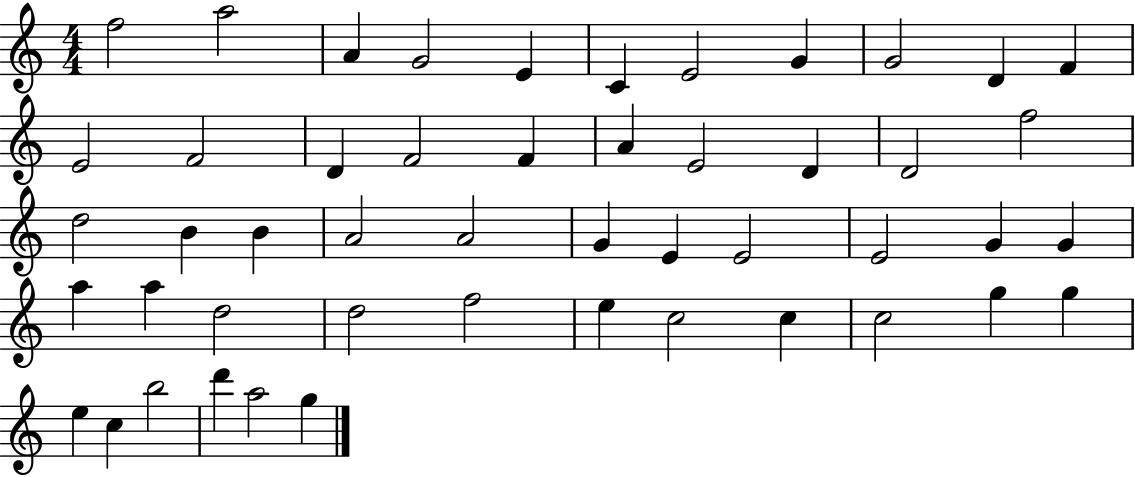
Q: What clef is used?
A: treble